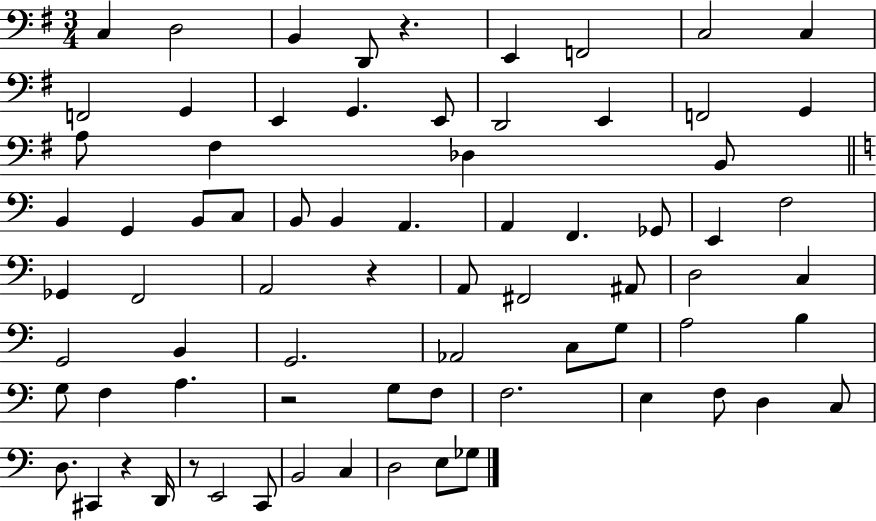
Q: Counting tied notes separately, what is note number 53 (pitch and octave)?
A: G3